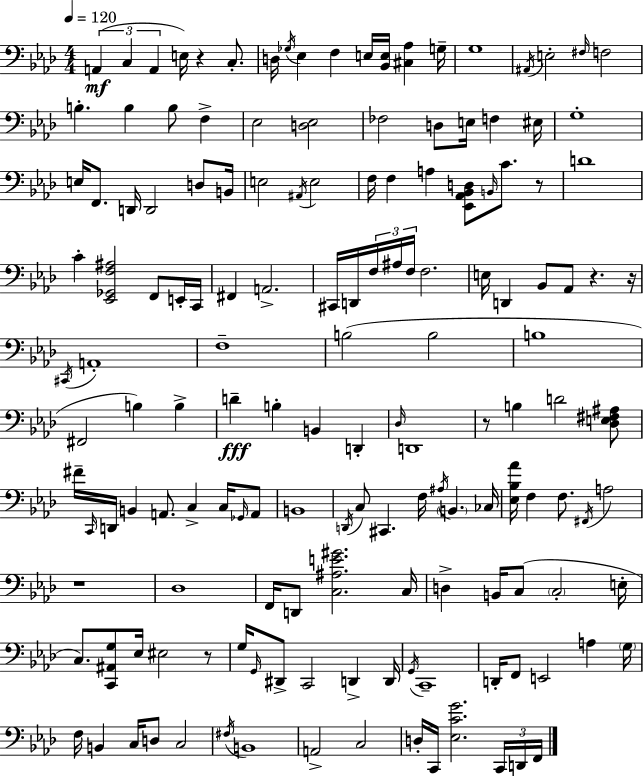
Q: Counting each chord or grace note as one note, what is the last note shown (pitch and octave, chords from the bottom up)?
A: F2